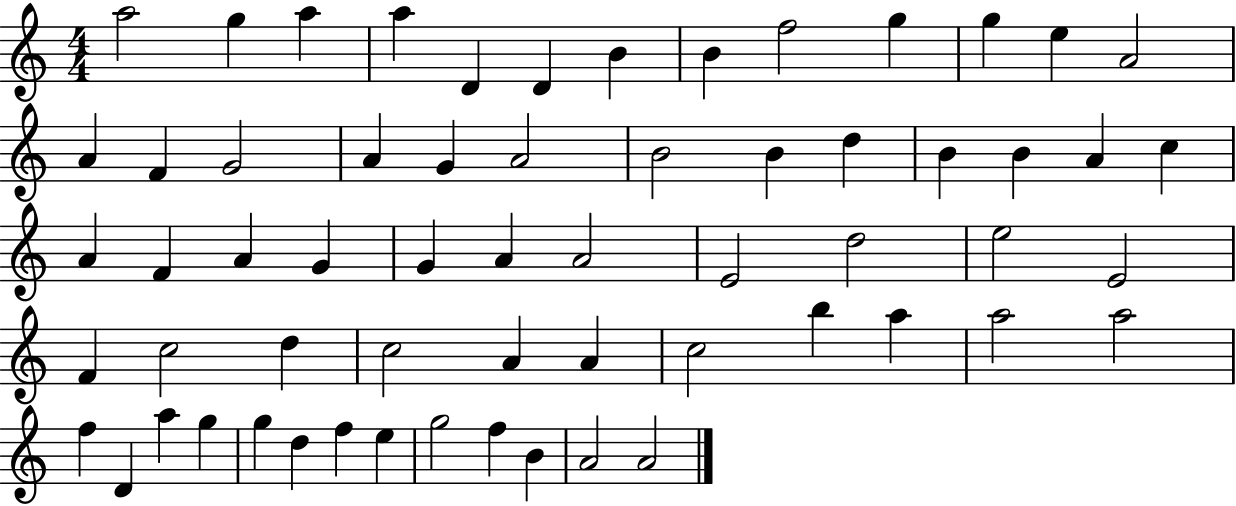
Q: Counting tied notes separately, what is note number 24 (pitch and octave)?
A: B4